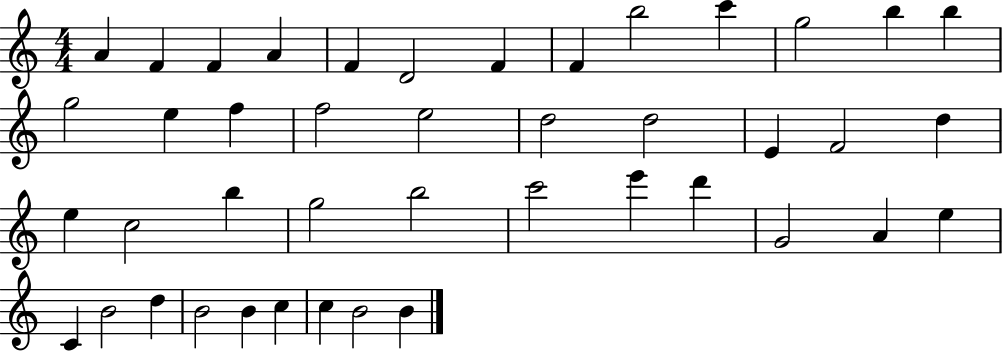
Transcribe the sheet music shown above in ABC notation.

X:1
T:
M:4/4
L:1/8
K:C
A2 F2 F2 A2 | F2 D4 F2 | F2 b4 c'2 | g4 b2 b2 |
g4 e2 f2 | f4 e4 | d4 d4 | E2 F4 d2 |
e2 c4 b2 | g4 b4 | c'4 e'2 d'2 | G4 A2 e2 |
C2 B4 d2 | B4 B2 c2 | c2 B4 B2 |]